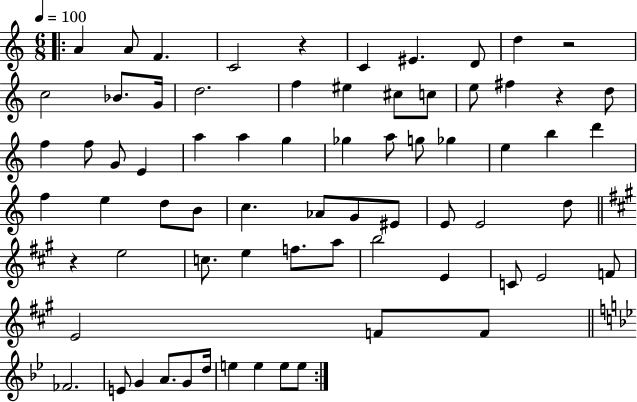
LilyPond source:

{
  \clef treble
  \numericTimeSignature
  \time 6/8
  \key c \major
  \tempo 4 = 100
  \repeat volta 2 { \bar ".|:" a'4 a'8 f'4. | c'2 r4 | c'4 eis'4. d'8 | d''4 r2 | \break c''2 bes'8. g'16 | d''2. | f''4 eis''4 cis''8 c''8 | e''8 fis''4 r4 d''8 | \break f''4 f''8 g'8 e'4 | a''4 a''4 g''4 | ges''4 a''8 g''8 ges''4 | e''4 b''4 d'''4 | \break f''4 e''4 d''8 b'8 | c''4. aes'8 g'8 eis'8 | e'8 e'2 d''8 | \bar "||" \break \key a \major r4 e''2 | c''8. e''4 f''8. a''8 | b''2 e'4 | c'8 e'2 f'8 | \break e'2 f'8 f'8 | \bar "||" \break \key bes \major fes'2. | e'8 g'4 a'8. g'8 d''16 | e''4 e''4 e''8 e''8 | }
}